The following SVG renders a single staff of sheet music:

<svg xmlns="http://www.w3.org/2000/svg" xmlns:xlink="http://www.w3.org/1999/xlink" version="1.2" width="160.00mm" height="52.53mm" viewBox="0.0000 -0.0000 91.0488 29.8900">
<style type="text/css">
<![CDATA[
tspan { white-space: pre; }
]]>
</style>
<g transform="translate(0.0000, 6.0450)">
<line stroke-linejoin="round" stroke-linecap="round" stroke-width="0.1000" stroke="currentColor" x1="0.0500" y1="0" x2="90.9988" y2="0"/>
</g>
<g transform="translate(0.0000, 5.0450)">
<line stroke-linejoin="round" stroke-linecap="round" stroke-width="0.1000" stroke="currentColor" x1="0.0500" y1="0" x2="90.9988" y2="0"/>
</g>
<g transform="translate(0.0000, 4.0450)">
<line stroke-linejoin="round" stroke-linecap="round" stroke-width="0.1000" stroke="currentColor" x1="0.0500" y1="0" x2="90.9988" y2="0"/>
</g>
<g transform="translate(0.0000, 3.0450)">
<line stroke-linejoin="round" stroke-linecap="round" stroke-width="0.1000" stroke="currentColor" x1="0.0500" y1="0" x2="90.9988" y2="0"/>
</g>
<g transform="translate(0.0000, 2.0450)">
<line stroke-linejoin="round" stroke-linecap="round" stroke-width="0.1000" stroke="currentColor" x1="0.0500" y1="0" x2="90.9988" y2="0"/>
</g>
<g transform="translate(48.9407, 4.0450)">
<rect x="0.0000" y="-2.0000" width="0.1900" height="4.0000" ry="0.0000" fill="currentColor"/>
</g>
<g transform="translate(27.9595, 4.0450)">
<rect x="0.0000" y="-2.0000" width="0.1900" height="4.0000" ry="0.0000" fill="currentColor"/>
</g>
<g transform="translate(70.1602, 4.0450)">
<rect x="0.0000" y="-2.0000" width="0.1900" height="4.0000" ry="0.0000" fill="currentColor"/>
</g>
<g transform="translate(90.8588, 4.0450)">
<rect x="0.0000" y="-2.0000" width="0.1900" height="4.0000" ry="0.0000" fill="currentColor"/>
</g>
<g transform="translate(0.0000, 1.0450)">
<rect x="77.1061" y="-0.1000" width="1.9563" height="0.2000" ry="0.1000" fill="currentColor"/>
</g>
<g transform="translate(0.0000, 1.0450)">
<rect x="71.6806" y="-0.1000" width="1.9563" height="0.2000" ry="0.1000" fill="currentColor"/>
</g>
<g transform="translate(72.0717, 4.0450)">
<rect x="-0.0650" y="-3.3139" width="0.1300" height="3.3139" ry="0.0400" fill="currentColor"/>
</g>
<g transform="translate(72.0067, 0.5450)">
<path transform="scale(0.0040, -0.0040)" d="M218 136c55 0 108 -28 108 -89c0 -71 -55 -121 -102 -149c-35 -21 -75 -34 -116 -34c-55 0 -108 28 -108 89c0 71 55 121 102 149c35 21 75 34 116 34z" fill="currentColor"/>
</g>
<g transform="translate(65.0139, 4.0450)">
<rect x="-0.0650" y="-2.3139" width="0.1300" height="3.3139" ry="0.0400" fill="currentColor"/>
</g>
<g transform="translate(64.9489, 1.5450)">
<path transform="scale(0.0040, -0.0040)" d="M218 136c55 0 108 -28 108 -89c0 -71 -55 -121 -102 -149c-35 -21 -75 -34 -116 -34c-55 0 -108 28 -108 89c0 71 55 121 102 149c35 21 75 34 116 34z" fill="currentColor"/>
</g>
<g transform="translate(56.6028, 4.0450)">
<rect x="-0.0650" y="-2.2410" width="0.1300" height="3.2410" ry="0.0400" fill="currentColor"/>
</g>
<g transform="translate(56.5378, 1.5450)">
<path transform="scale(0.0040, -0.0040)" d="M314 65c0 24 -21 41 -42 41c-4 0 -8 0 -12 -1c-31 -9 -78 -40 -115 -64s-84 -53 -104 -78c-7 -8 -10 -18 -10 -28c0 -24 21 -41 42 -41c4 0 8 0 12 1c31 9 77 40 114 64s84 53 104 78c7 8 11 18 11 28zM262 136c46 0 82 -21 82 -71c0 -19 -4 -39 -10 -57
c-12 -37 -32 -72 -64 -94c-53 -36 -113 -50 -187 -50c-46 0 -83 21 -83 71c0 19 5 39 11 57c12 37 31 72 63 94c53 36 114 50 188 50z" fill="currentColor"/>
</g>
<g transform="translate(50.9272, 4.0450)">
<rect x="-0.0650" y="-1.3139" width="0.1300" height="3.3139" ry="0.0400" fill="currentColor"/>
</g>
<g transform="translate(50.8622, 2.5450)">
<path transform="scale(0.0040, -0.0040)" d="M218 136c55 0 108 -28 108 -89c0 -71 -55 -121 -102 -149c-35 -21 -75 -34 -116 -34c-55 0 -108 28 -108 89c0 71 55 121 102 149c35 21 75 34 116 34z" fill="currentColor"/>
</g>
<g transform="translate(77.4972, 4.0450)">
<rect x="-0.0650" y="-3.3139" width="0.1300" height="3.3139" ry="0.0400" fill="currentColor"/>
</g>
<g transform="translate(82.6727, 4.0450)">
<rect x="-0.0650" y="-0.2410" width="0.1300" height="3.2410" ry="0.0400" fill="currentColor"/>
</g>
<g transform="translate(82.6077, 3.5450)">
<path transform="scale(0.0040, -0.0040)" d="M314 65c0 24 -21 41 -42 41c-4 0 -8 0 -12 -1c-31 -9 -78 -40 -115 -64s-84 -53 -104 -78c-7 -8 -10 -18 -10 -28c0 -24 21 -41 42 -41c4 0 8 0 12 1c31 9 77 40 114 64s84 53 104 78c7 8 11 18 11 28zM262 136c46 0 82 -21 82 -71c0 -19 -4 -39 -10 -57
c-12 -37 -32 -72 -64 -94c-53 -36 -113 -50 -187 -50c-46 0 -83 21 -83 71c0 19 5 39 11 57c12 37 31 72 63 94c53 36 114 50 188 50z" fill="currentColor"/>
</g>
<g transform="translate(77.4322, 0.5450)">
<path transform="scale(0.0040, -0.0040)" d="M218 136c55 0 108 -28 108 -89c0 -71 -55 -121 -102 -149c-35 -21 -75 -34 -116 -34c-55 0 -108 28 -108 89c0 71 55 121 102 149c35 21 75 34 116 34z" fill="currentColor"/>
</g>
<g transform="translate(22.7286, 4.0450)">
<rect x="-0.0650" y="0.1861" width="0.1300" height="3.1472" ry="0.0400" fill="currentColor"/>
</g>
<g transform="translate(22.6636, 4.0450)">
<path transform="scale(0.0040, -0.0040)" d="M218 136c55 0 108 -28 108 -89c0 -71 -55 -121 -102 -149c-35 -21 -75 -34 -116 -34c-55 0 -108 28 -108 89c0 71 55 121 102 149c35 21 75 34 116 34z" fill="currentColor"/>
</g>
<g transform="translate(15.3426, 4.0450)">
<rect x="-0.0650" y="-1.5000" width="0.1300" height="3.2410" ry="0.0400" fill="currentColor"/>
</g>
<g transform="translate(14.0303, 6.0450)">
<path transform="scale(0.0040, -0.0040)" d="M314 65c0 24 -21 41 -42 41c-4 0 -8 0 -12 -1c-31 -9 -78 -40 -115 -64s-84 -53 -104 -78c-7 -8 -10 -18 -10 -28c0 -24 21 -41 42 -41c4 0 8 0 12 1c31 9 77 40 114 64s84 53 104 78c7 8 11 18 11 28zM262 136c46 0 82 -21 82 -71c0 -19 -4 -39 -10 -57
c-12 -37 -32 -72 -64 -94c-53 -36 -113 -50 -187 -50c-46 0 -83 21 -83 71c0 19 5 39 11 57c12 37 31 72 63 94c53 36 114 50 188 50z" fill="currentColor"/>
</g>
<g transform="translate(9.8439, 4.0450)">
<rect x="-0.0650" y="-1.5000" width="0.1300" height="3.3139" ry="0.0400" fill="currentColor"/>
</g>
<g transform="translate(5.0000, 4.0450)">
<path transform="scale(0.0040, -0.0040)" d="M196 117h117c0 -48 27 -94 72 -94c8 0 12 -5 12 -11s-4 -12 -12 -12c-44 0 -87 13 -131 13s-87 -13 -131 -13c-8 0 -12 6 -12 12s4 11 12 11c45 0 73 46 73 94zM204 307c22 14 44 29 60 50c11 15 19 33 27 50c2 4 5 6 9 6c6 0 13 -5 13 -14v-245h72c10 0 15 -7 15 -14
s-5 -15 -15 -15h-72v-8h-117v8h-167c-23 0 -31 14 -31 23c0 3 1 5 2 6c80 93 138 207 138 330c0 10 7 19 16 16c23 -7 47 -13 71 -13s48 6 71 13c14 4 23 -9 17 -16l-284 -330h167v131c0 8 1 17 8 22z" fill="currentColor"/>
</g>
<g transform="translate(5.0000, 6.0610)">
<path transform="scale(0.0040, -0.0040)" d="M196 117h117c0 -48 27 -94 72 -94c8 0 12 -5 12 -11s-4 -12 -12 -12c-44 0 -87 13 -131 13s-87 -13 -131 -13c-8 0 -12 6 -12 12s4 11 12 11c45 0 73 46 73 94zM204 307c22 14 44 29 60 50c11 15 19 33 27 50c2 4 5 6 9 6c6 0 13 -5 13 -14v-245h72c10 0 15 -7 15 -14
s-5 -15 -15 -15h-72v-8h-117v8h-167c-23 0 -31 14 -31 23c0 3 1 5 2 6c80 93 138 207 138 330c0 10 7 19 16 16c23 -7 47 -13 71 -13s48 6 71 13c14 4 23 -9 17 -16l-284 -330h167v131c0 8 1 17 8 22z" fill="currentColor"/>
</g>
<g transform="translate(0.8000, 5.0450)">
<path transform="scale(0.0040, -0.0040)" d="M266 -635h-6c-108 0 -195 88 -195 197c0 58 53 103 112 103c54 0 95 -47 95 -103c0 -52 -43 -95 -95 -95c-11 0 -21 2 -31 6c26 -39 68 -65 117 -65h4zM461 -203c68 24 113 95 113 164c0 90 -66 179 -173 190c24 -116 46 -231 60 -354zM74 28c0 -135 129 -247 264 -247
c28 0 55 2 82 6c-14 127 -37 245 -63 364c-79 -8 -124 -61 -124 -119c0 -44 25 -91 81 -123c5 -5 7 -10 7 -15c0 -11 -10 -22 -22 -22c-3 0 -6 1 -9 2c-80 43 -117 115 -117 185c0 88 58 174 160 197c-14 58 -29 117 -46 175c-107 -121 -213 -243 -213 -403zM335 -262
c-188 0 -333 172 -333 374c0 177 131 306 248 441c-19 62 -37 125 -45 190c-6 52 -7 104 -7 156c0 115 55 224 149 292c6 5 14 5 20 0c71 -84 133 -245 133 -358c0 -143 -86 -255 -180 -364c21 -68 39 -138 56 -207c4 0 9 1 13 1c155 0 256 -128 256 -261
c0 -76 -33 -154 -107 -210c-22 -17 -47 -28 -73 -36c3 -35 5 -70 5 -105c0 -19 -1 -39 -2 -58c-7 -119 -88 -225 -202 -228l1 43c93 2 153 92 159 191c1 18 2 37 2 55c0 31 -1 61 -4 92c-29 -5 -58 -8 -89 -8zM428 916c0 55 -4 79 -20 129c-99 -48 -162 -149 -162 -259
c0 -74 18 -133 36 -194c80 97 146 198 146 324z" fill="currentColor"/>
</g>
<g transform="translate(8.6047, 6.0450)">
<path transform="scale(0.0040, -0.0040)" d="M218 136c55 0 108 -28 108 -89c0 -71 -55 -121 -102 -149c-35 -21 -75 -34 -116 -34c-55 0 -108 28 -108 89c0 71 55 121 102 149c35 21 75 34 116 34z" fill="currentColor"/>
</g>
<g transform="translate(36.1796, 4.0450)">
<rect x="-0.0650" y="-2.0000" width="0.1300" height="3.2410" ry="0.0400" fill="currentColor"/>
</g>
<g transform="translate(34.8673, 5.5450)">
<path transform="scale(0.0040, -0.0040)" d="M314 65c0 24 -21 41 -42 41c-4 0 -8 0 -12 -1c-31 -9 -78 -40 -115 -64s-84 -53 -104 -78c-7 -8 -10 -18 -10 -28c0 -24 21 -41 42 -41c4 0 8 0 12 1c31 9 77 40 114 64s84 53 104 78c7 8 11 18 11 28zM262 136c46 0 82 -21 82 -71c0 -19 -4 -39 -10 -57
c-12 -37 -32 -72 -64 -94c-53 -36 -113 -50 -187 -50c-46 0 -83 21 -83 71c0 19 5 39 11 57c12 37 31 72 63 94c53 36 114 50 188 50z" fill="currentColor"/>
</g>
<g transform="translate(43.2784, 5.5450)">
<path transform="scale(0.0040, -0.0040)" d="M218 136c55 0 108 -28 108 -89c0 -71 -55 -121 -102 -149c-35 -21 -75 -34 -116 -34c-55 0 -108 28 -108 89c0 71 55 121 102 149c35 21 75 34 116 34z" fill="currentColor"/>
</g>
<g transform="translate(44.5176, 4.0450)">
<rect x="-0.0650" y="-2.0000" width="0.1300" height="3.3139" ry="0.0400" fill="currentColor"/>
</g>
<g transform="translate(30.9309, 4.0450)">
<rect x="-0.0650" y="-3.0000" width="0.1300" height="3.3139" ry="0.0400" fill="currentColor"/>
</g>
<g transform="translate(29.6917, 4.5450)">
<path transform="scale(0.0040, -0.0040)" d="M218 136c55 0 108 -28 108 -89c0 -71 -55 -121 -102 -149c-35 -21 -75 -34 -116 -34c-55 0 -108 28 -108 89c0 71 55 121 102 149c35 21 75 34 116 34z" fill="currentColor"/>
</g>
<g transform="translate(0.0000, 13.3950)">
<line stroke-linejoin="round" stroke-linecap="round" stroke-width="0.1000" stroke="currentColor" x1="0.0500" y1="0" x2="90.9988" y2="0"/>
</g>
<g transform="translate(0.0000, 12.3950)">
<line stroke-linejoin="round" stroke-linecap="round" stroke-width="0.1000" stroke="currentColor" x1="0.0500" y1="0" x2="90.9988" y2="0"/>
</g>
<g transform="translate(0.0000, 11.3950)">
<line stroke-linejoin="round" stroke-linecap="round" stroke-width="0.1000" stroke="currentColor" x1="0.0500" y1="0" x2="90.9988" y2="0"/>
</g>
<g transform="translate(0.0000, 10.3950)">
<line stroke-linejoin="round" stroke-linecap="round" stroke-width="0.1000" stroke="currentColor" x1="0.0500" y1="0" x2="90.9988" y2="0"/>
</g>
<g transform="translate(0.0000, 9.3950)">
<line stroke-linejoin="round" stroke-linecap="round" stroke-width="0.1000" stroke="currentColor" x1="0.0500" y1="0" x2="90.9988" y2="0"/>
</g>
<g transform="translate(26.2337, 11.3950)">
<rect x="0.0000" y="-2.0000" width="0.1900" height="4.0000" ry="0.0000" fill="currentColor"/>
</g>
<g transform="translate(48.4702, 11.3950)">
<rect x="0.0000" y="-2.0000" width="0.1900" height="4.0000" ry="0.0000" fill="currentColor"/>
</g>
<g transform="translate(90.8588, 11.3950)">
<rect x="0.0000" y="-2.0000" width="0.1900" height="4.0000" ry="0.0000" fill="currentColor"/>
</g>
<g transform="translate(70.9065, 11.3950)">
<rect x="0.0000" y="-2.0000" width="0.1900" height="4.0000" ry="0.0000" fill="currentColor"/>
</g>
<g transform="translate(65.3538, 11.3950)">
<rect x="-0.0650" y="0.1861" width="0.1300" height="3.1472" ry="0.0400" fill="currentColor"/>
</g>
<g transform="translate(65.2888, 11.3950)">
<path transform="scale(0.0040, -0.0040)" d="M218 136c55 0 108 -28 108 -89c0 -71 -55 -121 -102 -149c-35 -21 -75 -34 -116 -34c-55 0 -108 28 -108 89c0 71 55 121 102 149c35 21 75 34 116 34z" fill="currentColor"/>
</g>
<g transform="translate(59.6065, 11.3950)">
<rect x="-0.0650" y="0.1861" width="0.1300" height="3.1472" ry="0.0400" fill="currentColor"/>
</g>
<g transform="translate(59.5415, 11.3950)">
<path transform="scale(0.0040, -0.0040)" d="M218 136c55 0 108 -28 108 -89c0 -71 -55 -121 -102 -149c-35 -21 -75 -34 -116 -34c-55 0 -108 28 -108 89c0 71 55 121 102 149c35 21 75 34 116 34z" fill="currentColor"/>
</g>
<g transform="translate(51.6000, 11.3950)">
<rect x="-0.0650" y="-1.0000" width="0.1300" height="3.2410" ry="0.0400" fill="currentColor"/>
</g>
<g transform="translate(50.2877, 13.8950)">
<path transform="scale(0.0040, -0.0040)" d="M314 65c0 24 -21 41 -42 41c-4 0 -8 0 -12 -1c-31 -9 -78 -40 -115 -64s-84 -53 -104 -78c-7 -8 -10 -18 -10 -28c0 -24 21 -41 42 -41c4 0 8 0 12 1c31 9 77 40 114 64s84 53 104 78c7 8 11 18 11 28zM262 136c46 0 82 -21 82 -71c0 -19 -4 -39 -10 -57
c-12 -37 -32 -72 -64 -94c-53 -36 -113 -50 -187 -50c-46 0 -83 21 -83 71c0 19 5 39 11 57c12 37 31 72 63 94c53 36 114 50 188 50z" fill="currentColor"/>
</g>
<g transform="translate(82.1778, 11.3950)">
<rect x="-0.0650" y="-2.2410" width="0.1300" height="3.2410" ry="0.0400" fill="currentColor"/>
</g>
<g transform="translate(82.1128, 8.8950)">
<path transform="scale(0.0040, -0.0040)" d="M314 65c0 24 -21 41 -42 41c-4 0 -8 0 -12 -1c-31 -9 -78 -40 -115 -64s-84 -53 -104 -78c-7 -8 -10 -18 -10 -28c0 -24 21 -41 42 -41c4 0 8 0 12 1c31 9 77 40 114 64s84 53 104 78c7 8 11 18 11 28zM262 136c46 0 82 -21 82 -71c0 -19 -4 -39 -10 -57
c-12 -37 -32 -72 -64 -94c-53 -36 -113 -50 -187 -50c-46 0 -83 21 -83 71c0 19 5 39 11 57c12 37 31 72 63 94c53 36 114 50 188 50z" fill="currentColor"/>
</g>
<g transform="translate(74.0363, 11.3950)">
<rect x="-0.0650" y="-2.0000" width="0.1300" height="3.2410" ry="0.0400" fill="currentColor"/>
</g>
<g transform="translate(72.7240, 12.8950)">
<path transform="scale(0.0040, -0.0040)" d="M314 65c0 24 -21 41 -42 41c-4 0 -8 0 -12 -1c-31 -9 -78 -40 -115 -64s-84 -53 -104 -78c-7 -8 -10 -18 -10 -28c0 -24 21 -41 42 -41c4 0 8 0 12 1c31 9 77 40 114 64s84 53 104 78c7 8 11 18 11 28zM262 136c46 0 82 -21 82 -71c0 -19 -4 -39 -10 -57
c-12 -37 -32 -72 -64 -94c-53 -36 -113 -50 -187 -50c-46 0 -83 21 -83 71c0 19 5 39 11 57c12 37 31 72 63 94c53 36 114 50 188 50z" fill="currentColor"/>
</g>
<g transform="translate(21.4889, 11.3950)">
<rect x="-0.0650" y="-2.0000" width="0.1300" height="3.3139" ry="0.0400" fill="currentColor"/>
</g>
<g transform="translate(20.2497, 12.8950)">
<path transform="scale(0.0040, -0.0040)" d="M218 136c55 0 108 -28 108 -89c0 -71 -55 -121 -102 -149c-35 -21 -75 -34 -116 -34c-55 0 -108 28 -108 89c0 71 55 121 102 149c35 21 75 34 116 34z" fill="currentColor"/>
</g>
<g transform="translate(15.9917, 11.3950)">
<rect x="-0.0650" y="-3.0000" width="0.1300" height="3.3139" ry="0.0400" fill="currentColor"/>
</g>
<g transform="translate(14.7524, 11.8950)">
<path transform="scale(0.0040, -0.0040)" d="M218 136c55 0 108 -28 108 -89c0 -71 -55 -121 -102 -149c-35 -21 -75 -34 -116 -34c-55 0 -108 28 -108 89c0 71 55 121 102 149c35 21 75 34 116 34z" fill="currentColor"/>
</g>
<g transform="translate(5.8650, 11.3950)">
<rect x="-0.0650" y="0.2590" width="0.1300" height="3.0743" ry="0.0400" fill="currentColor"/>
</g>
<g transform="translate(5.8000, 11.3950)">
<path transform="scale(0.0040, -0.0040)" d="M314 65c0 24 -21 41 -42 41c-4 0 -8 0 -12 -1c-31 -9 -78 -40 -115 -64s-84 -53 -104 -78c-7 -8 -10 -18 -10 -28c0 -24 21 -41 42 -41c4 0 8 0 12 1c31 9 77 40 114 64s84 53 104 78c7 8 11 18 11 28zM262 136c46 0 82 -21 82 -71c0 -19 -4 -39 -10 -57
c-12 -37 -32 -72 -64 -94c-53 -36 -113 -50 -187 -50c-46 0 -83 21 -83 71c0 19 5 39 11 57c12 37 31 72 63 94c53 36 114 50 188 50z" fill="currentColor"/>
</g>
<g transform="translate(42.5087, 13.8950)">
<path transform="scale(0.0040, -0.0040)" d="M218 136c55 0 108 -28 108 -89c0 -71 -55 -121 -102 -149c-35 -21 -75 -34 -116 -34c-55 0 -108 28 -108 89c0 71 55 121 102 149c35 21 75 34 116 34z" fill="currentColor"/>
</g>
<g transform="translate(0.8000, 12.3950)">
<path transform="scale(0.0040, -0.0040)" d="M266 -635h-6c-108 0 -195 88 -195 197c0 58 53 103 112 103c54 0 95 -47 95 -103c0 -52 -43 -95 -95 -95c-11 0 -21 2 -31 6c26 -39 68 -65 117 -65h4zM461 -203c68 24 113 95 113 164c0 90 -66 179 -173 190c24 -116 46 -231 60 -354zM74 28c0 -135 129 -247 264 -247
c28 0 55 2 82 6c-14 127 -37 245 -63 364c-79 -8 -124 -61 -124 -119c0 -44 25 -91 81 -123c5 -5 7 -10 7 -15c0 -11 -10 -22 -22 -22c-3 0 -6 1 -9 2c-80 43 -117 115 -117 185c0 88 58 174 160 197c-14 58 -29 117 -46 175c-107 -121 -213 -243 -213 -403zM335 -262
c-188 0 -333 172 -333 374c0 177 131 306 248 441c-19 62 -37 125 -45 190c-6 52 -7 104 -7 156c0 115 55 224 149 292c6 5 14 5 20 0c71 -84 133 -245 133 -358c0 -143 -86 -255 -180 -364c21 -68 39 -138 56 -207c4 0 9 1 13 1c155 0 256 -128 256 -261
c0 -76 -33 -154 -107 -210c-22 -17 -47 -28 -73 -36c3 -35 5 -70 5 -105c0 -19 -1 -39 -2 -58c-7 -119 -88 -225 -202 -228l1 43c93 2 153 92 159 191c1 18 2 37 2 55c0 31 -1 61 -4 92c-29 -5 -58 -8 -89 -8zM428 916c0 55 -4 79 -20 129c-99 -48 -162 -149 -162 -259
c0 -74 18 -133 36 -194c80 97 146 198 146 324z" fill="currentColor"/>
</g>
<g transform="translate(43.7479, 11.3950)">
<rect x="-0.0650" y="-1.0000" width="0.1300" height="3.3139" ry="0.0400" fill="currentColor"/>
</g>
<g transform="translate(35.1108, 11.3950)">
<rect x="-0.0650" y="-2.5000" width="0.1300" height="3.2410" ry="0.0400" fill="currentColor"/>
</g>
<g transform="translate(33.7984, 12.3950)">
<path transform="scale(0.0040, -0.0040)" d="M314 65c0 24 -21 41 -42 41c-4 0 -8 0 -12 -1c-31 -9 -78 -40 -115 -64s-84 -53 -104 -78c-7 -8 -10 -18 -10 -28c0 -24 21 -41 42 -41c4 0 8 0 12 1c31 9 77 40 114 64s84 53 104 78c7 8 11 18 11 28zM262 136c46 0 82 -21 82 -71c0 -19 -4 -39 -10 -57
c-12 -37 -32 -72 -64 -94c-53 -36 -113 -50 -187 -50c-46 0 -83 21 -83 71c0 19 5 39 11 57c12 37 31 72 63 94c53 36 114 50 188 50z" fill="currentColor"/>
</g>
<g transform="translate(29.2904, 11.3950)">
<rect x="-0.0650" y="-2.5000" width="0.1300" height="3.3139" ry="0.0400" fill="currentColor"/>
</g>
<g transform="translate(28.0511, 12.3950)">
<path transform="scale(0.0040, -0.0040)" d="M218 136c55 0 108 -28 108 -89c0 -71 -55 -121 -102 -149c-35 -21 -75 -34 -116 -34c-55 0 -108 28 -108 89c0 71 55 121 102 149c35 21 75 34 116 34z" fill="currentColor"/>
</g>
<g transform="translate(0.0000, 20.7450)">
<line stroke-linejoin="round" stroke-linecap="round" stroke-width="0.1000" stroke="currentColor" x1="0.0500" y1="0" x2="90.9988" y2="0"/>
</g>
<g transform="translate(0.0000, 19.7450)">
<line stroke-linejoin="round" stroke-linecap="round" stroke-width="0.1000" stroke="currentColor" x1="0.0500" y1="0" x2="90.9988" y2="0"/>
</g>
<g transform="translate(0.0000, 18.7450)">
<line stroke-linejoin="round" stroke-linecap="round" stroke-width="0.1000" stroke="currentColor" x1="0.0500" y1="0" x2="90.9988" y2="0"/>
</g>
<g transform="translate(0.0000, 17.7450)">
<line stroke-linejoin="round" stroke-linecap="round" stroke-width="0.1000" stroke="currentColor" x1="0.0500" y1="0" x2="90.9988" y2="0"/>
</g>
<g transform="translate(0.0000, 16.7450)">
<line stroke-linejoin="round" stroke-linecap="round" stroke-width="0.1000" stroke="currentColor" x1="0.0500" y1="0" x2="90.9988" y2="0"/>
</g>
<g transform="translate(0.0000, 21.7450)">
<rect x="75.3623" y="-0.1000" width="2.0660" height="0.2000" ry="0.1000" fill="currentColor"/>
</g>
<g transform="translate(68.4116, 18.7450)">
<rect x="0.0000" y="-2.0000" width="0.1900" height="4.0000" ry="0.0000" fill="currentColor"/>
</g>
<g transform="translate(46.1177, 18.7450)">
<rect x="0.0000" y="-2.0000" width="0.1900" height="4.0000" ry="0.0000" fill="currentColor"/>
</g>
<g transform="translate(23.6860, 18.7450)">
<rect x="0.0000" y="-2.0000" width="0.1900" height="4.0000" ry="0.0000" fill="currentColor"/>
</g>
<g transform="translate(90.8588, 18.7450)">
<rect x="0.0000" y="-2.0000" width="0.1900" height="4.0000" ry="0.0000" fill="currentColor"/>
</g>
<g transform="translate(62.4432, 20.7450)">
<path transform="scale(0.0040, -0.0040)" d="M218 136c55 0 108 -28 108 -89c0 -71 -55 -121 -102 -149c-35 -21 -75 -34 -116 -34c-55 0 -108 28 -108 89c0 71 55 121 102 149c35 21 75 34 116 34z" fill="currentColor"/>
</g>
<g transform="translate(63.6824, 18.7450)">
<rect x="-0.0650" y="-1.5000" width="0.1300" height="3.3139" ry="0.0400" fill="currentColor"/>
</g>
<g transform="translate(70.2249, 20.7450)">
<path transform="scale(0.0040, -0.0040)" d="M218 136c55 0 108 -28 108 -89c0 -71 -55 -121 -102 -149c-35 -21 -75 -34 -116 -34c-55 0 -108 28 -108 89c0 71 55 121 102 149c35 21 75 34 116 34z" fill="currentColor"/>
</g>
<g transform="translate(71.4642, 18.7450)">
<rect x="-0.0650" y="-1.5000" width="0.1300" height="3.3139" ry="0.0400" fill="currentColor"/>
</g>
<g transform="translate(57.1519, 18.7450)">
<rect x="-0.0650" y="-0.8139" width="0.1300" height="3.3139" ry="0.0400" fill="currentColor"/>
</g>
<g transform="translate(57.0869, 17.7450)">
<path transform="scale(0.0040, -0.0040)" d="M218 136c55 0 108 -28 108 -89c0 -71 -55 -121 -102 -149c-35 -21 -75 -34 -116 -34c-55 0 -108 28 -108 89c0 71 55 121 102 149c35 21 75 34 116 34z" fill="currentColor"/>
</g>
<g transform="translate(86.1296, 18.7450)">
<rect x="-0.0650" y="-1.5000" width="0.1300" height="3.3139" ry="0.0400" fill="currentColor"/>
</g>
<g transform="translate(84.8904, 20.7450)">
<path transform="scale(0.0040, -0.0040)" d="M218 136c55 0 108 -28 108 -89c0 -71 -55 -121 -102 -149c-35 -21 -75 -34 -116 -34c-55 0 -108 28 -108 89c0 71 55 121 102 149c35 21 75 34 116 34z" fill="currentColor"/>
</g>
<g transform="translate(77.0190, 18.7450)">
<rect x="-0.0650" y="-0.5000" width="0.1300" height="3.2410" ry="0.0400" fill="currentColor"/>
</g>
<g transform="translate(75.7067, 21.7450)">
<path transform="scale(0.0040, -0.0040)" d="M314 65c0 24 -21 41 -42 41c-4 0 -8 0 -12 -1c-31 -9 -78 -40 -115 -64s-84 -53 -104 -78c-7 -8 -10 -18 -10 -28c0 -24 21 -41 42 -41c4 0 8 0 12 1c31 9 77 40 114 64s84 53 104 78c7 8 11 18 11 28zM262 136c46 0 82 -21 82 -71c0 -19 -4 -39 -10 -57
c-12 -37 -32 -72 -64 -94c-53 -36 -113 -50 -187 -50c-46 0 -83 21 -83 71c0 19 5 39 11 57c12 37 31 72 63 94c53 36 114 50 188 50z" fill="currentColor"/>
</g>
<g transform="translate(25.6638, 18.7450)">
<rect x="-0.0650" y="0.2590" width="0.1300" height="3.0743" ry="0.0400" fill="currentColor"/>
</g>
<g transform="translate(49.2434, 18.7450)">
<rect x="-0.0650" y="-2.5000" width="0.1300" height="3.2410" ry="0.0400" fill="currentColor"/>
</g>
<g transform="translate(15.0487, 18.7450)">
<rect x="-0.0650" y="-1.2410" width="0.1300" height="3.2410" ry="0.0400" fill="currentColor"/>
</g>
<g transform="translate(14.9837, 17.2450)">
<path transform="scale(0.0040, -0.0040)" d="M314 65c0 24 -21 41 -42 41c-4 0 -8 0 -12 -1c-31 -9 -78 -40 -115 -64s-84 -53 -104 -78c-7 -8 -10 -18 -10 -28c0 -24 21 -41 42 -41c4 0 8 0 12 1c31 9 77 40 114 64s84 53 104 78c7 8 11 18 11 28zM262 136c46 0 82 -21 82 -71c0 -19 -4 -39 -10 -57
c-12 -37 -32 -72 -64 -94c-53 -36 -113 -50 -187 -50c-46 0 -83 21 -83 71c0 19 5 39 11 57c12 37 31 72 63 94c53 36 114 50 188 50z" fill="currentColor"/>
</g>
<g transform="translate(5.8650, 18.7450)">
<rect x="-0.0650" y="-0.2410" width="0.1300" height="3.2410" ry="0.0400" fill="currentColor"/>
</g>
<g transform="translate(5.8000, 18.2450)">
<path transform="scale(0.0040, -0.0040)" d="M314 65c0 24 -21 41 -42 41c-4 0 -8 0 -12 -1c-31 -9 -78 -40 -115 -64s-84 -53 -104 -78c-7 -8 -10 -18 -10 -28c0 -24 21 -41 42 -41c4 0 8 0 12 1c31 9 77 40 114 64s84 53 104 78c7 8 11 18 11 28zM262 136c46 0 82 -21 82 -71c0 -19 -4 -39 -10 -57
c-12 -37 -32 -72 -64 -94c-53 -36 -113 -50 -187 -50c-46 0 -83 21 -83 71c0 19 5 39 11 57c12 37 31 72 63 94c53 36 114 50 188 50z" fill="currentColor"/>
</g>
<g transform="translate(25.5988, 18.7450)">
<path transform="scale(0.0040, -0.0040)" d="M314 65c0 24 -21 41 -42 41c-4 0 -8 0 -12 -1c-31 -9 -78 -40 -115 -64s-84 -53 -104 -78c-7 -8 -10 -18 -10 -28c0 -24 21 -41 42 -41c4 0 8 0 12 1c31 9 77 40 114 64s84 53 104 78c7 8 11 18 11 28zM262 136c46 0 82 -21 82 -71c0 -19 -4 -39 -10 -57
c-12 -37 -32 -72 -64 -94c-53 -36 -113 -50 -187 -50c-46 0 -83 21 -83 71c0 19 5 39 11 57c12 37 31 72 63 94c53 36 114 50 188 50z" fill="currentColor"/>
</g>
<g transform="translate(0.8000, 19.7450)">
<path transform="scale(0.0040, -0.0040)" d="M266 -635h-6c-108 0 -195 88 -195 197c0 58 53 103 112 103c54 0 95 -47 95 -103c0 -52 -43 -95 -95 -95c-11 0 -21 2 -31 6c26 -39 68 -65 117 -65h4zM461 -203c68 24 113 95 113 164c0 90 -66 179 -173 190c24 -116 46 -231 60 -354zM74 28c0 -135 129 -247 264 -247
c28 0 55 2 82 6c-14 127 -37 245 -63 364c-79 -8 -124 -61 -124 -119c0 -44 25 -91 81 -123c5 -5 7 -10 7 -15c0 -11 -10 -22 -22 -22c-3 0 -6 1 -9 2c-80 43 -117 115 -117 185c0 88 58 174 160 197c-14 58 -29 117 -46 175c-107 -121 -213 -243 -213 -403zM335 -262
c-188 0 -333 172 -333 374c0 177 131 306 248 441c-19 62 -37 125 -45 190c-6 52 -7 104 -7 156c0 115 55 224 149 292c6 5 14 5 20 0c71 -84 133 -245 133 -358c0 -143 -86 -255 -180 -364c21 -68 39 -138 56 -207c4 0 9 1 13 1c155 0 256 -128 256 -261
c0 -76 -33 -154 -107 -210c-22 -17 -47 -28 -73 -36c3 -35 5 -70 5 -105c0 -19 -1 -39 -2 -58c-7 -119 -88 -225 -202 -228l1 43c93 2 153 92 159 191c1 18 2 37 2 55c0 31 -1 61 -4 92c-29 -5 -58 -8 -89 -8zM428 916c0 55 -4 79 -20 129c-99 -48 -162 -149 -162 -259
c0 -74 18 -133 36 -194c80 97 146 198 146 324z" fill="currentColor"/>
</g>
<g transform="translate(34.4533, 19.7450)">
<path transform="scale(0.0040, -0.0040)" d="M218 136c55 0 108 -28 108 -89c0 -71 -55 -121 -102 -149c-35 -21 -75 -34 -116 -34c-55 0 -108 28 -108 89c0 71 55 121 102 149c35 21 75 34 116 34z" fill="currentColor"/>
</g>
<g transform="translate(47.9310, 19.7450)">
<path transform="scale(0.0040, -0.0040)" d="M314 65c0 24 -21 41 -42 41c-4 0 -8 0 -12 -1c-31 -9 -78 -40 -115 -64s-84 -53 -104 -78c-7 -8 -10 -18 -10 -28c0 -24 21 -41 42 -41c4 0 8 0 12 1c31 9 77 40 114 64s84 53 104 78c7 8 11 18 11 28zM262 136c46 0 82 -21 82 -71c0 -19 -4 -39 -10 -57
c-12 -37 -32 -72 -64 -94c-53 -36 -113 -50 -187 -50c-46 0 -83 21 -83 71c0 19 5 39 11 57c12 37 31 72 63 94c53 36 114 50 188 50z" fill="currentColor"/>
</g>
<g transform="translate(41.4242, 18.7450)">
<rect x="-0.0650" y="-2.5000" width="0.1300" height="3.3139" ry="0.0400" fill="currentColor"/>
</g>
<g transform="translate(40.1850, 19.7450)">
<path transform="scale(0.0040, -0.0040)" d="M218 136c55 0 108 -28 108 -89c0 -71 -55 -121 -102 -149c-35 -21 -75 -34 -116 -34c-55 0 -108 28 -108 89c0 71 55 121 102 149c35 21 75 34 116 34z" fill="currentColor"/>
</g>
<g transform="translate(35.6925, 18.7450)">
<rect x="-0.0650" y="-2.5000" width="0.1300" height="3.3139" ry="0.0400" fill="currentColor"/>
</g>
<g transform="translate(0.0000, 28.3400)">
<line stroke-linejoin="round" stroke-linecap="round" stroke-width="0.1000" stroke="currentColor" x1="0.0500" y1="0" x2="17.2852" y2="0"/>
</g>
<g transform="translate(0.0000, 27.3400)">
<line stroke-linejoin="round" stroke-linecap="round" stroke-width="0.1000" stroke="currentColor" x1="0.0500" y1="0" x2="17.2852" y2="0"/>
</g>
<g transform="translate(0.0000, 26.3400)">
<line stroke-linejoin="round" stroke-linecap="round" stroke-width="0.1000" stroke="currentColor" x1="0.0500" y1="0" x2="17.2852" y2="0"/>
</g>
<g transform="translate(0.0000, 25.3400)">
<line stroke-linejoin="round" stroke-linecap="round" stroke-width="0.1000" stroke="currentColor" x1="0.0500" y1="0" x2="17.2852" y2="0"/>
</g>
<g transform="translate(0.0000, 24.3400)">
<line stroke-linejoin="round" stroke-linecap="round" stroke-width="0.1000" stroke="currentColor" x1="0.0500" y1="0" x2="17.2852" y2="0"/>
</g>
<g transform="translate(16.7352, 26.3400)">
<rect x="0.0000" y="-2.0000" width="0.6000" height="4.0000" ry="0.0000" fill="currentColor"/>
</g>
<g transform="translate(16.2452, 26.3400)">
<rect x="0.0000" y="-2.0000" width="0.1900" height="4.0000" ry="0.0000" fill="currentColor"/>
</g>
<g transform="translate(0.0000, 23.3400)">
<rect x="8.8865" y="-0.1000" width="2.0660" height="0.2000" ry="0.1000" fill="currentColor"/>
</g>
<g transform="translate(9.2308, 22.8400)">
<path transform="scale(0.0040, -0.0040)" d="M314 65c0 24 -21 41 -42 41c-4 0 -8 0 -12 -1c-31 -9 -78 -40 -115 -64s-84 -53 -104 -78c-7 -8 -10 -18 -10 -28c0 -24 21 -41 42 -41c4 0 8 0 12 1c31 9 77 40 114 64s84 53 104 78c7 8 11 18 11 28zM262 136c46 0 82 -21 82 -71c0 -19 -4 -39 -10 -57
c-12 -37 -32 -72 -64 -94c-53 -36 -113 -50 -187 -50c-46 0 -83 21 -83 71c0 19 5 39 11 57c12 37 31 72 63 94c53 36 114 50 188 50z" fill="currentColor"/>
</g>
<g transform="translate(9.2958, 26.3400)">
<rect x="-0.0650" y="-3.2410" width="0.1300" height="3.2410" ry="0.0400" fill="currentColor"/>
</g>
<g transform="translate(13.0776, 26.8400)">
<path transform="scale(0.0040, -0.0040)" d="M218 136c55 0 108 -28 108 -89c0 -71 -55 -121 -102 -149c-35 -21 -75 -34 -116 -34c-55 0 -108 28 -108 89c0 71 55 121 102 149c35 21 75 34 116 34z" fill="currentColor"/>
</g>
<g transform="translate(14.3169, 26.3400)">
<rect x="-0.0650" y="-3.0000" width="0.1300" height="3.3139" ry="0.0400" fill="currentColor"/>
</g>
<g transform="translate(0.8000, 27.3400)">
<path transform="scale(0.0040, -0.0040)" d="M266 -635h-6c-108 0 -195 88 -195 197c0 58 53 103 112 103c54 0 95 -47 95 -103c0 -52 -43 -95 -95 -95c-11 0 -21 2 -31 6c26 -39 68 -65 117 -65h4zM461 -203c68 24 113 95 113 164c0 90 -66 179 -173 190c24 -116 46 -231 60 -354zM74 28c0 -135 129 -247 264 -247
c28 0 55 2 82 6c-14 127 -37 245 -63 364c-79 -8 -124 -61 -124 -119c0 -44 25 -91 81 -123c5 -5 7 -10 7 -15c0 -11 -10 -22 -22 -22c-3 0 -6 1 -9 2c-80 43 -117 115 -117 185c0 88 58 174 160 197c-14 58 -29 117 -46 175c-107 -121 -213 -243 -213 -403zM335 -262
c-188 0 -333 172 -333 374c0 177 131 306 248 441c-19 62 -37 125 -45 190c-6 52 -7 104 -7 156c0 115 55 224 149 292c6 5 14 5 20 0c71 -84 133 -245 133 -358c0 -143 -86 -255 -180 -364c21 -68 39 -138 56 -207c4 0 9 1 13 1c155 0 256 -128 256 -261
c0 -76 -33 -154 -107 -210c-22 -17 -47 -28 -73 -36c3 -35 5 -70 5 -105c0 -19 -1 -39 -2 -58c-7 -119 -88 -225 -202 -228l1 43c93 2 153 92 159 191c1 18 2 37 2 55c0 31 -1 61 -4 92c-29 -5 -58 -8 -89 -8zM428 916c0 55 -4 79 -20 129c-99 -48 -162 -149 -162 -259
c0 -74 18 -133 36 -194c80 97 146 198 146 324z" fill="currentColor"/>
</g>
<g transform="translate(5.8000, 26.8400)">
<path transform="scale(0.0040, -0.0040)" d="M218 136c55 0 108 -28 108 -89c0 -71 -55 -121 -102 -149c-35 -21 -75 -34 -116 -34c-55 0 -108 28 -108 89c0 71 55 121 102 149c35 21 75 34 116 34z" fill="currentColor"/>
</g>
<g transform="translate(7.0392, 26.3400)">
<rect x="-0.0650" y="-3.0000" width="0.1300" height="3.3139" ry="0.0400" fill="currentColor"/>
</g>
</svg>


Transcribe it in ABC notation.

X:1
T:
M:4/4
L:1/8
K:C
E2 E4 B2 | A2 F4 F2 | e2 g4 g2 | b2 b2 c4 |
B4 A2 F2 | G2 G4 D2 | D4 B2 B2 | F4 g4 |
c4 e4 | B4 G2 G2 | G4 d2 E2 | E2 C4 E2 |
A2 b4 A2 |]